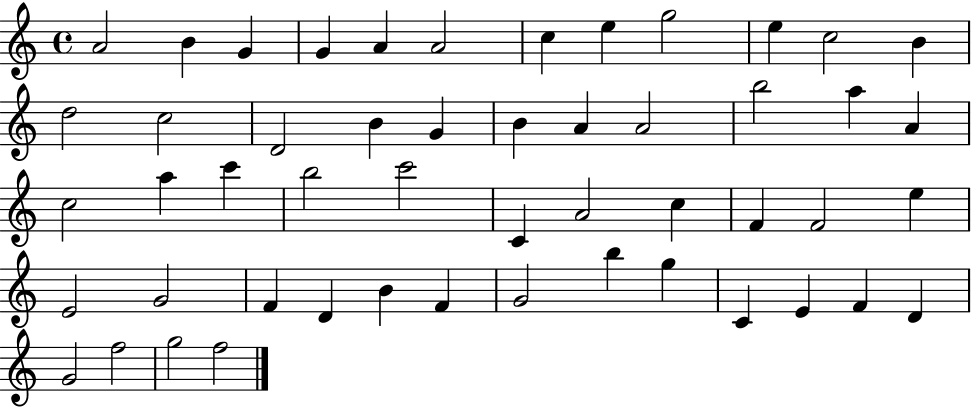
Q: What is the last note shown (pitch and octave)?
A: F5